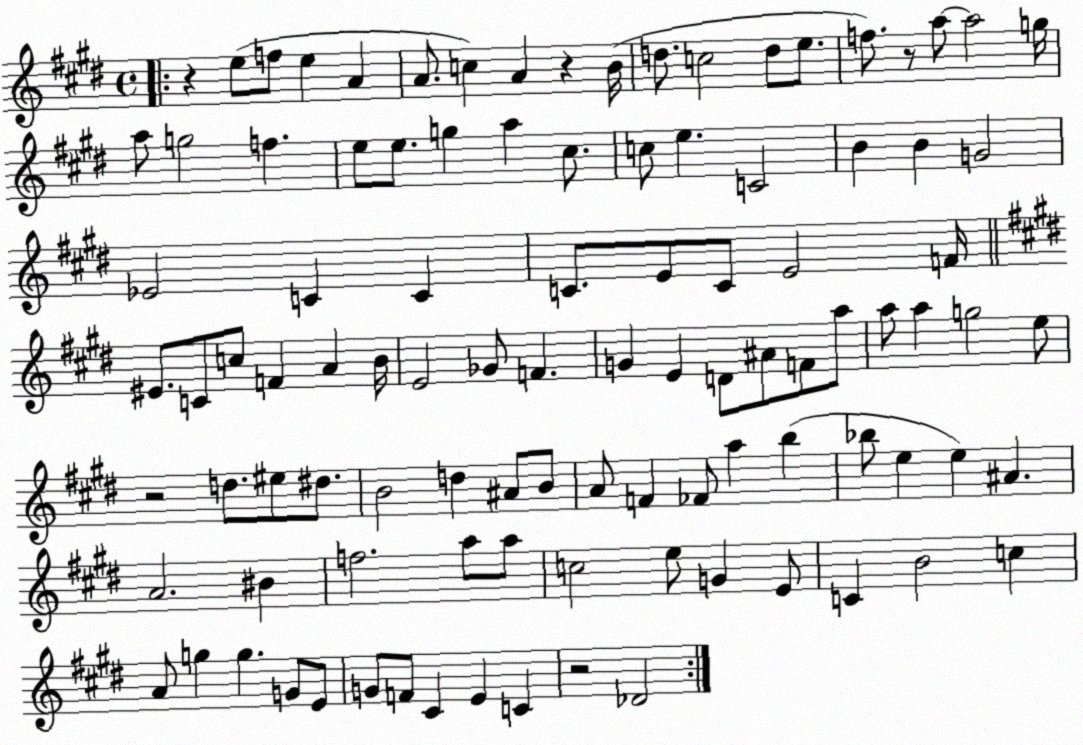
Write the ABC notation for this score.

X:1
T:
M:C
L:1/8
K:E
|: z2 (e =f e2 A2 | A3/2 =c2) A2 z2 (B/2 | =d3/2 =c4 =d e3/2 | =f3/2) z a- a4 =g/2 |
a =g4 =f3 | e e3/2 =g2 a2 c3/2 | =c e3 =C4 | B2 B2 =G4 |
_E4 =C2 =C2 | =C3/2 E =C E4 =F/2 ||
K:E
^E3/2 =C =c =F2 A2 B/2 | E4 _G =F3 | =G2 E2 =D ^A =F =a | a a2 =g4 e |
z4 =d3/2 ^e ^d3/2 | B4 =d2 ^A B | A =F2 _F a2 (b2 | _b e2 e2) ^A3 |
A6 ^B2 | =f6 a a | =c4 e =G2 E | =C2 B4 =c2 |
A =g2 =g3 =G E | =G =F C2 E2 =C2 | z4 _D4 :|